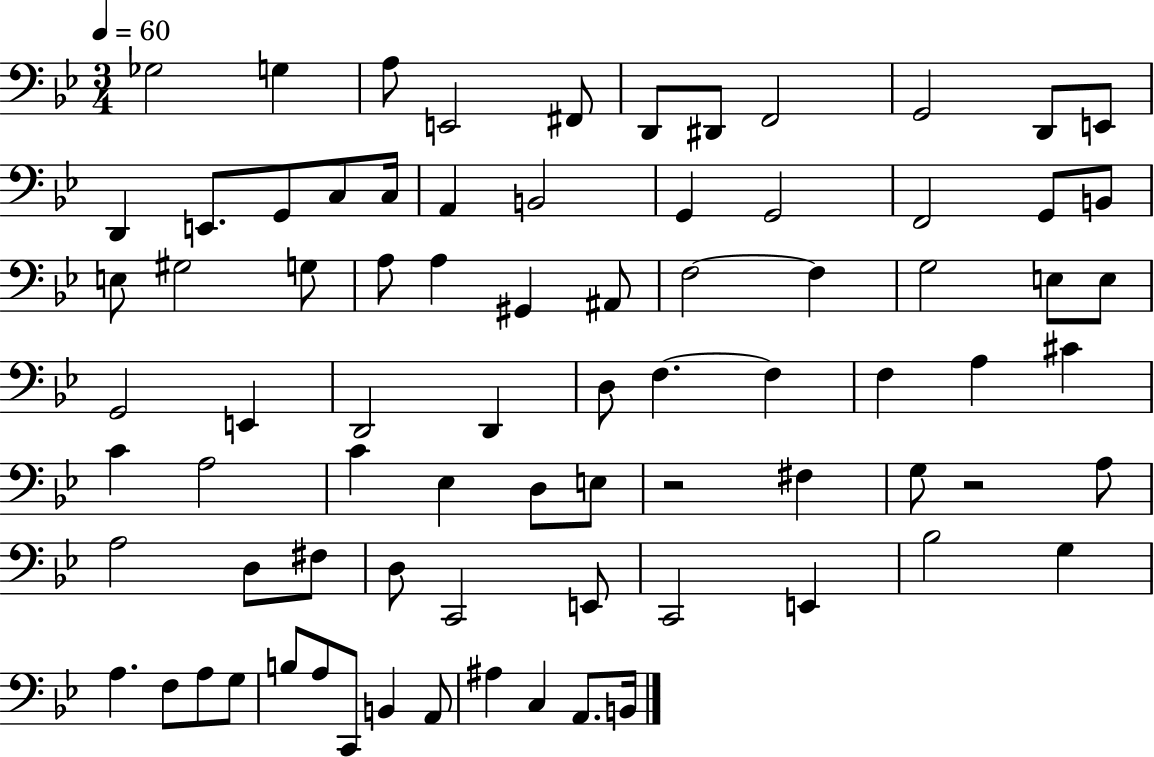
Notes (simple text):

Gb3/h G3/q A3/e E2/h F#2/e D2/e D#2/e F2/h G2/h D2/e E2/e D2/q E2/e. G2/e C3/e C3/s A2/q B2/h G2/q G2/h F2/h G2/e B2/e E3/e G#3/h G3/e A3/e A3/q G#2/q A#2/e F3/h F3/q G3/h E3/e E3/e G2/h E2/q D2/h D2/q D3/e F3/q. F3/q F3/q A3/q C#4/q C4/q A3/h C4/q Eb3/q D3/e E3/e R/h F#3/q G3/e R/h A3/e A3/h D3/e F#3/e D3/e C2/h E2/e C2/h E2/q Bb3/h G3/q A3/q. F3/e A3/e G3/e B3/e A3/e C2/e B2/q A2/e A#3/q C3/q A2/e. B2/s